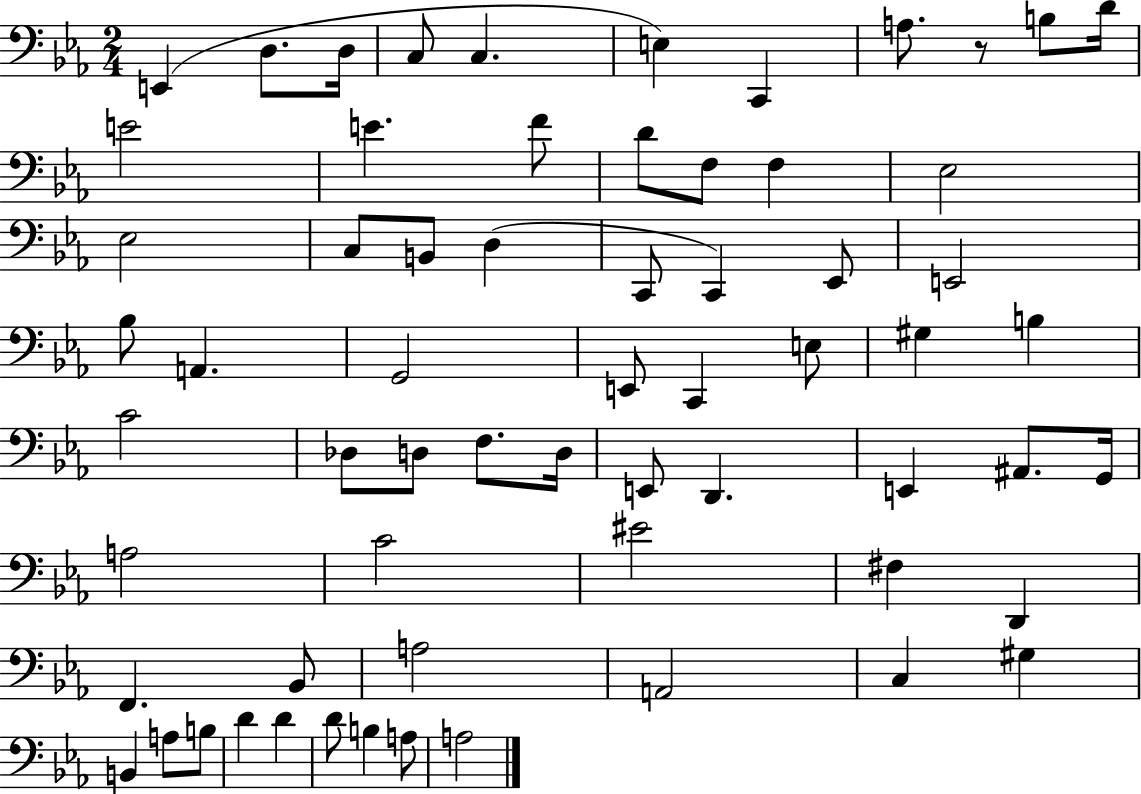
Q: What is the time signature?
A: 2/4